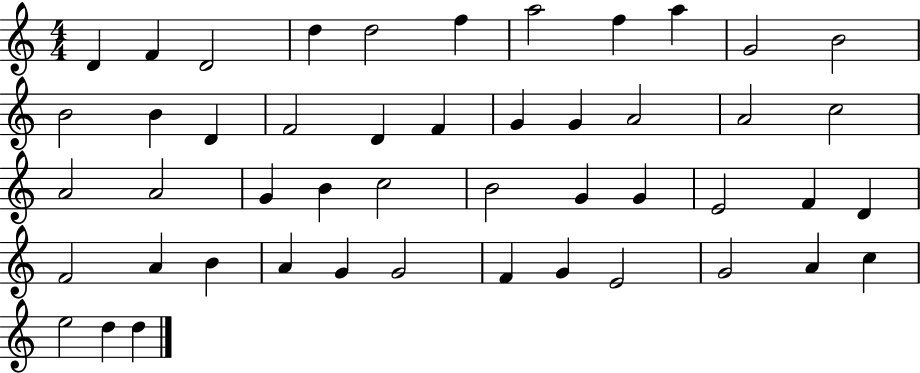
D4/q F4/q D4/h D5/q D5/h F5/q A5/h F5/q A5/q G4/h B4/h B4/h B4/q D4/q F4/h D4/q F4/q G4/q G4/q A4/h A4/h C5/h A4/h A4/h G4/q B4/q C5/h B4/h G4/q G4/q E4/h F4/q D4/q F4/h A4/q B4/q A4/q G4/q G4/h F4/q G4/q E4/h G4/h A4/q C5/q E5/h D5/q D5/q